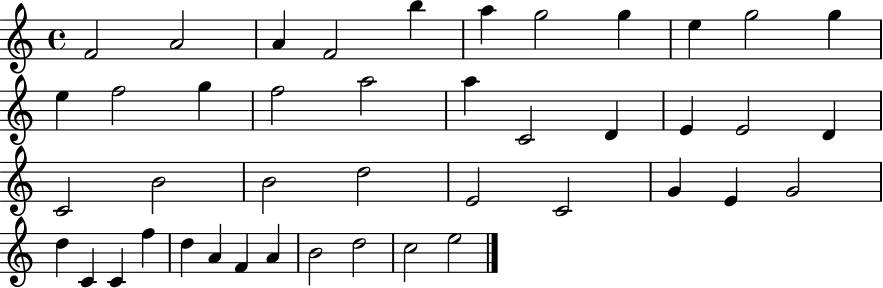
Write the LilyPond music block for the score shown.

{
  \clef treble
  \time 4/4
  \defaultTimeSignature
  \key c \major
  f'2 a'2 | a'4 f'2 b''4 | a''4 g''2 g''4 | e''4 g''2 g''4 | \break e''4 f''2 g''4 | f''2 a''2 | a''4 c'2 d'4 | e'4 e'2 d'4 | \break c'2 b'2 | b'2 d''2 | e'2 c'2 | g'4 e'4 g'2 | \break d''4 c'4 c'4 f''4 | d''4 a'4 f'4 a'4 | b'2 d''2 | c''2 e''2 | \break \bar "|."
}